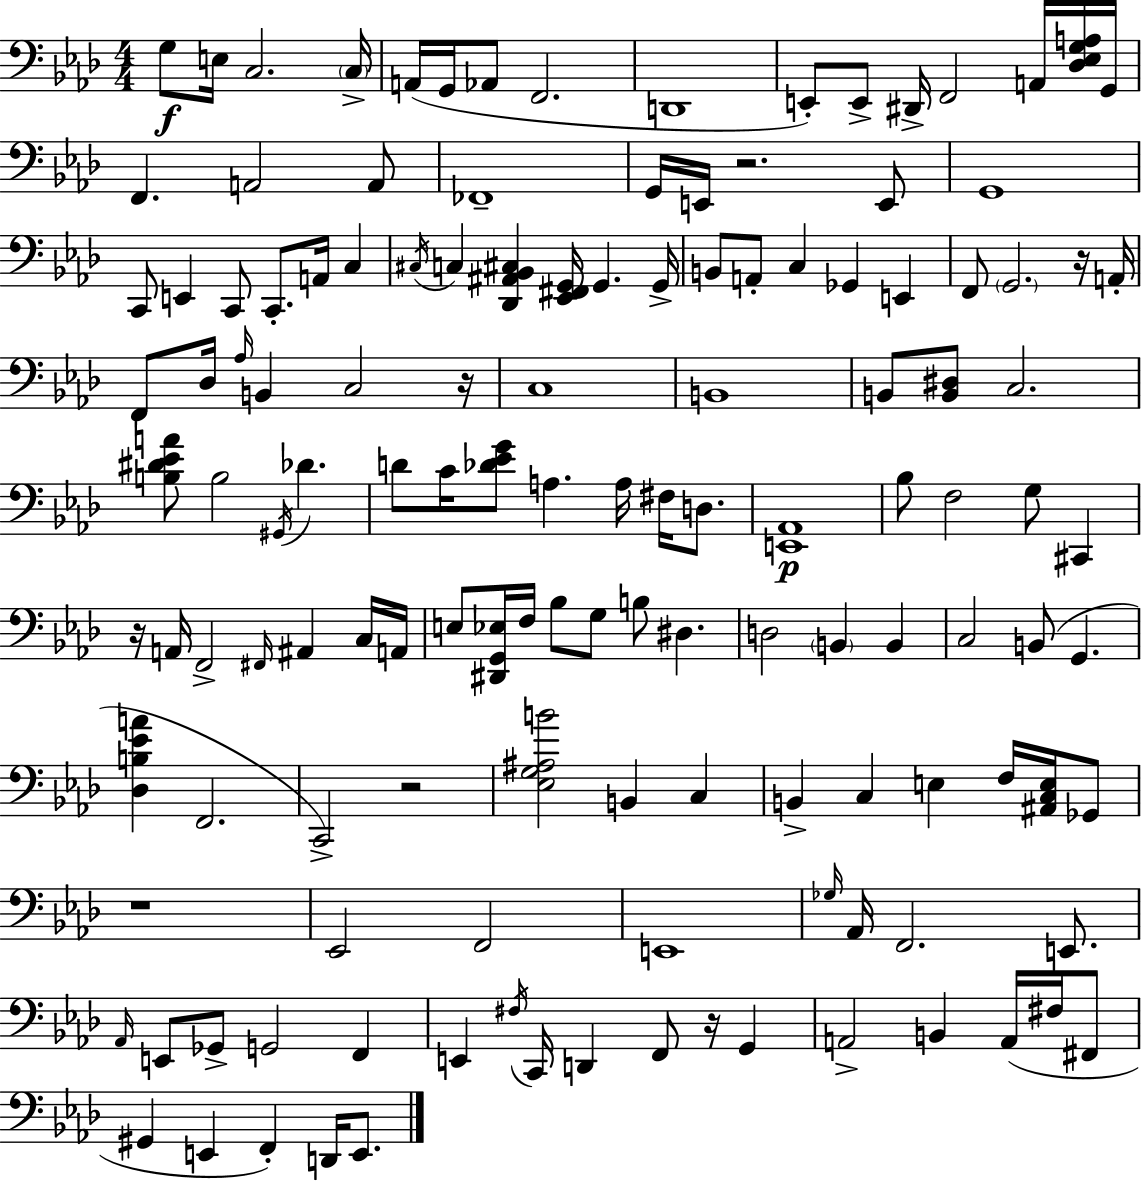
X:1
T:
M:4/4
L:1/8
K:Ab clef=bass
!f!G, =E,/2 C,6 !accent!C,/2 | (=A,,/2 G,,/2 _A,, F,,6 | =D,,8 | .=E,,) !accent!=E,, !accent!^D,,/2 F,,4 =A,,/2 [_D,_E,G,=A,]/2 G,,/2 |
F,,3 =A,,4 =A,, | !tenuto!_F,,8 | G,,/2 =E,,/2 z6 =E,, | G,,8 |
C,, =E,,2 C,, .C,,3/2 =A,,/2 C,2 | {/^C,/2} =C,2 [D,,^A,,B,,^C,]2 [E,,^F,,G,,]/2 G,,3 !accent!G,,/2 | =B,, .=A,, C,2 _G,,2 =E,,2 | F,, G,,6 z/2 .=A,,/2 |
F,, D,/2 {A,/2} =B,,2 C,4 z/2 | C,8 | =B,,8 | =B,, [=B,,^D,] C,6 |
[=B,^DE=A] =B,4 {/^G,,/2} _D3 | =D C/2 [_DEG] =A,3 =A,/2 ^F,/2 =D,3/2 | !p![=E,,A,,]8 | B, F,4 G, ^C,,2 |
z/2 =A,,/2 !accent!F,,4 {^F,,/2} ^A,,2 C,/2 =A,,/2 | =E, [^D,,G,,_E,]/2 F,/2 B, G, =B, ^D,3 | =D,4 =B,,2 =B,,2 | C,4 (=B,, G,,3 |
[D,=B,E=A]2 F,,6 | !accent!C,,4) z4 | [E,G,^A,=B]4 =B,,2 C,2 | !accent!=B,,2 C,2 =E,2 F,/2 [^A,,C,=E,]/2 _G,, |
z8 | E,,4 F,,4 | =E,,8 | {_G,/2} A,,/2 F,,6 =E,,3/2 |
{A,,/2} =E,, !accent!_G,, =G,,4 F,,2 | =E,,2 {/^F,/2} C,,/2 =D,,2 =F,, z/2 G,,2 | !accent!=A,,4 =B,,2 (=A,,/2 ^F,/2 ^F,, | ^G,,2 =E,,2 .F,,2) =D,,/2 =E,,3/2 |]